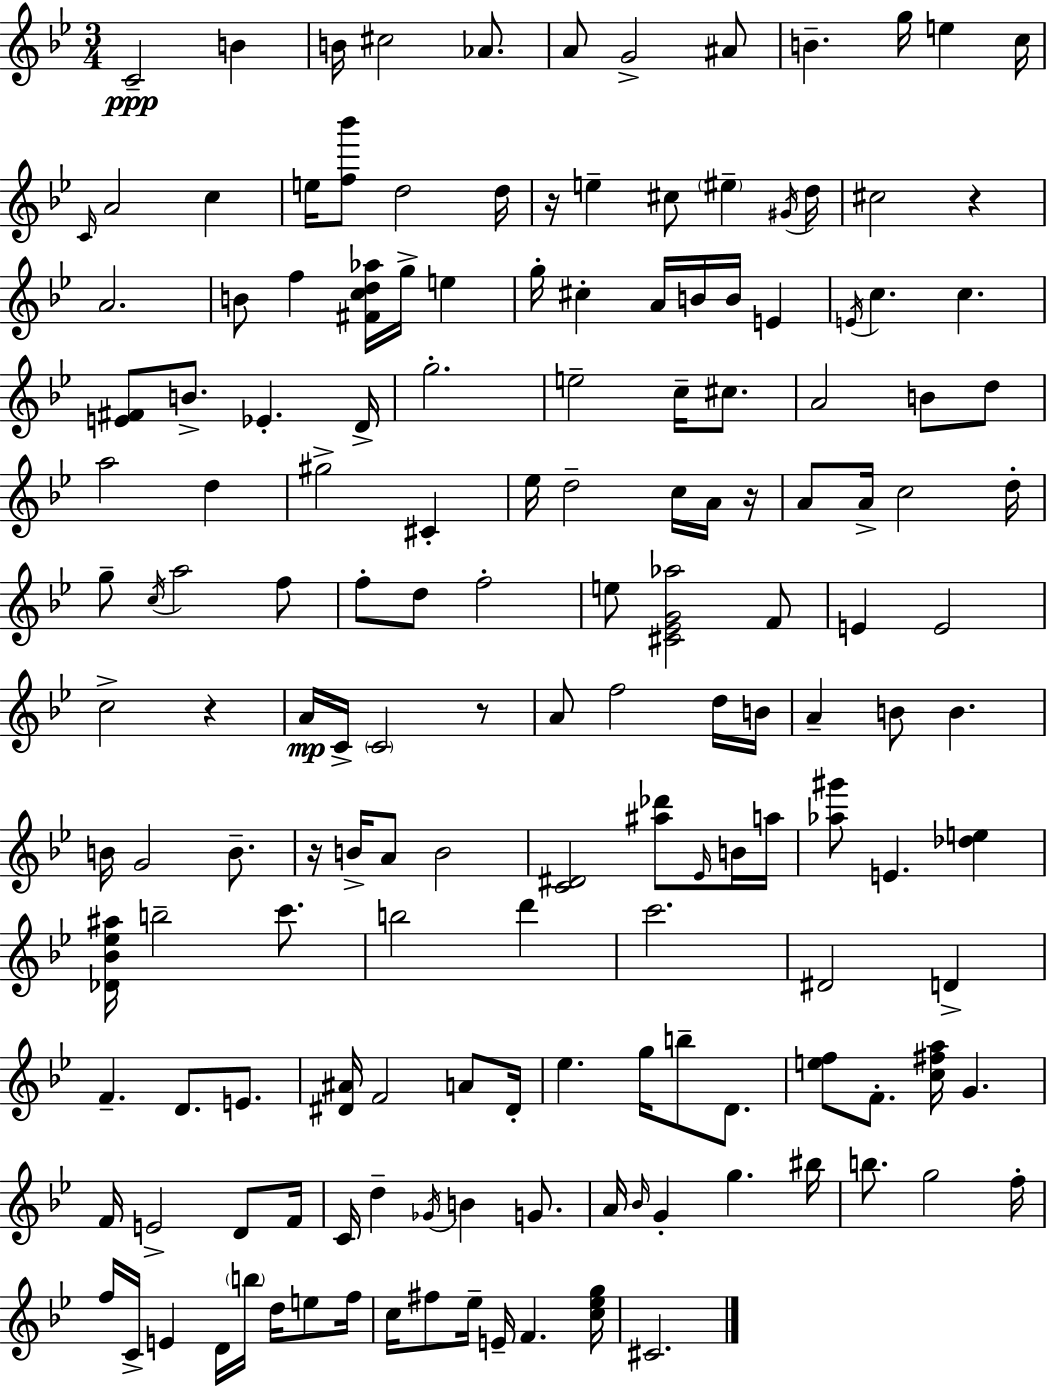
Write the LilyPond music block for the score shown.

{
  \clef treble
  \numericTimeSignature
  \time 3/4
  \key g \minor
  c'2--\ppp b'4 | b'16 cis''2 aes'8. | a'8 g'2-> ais'8 | b'4.-- g''16 e''4 c''16 | \break \grace { c'16 } a'2 c''4 | e''16 <f'' bes'''>8 d''2 d''16 | r16 e''4-- cis''8 \parenthesize eis''4-- \acciaccatura { gis'16 } d''16 | cis''2 r4 | \break a'2. | b'8 f''4 <fis' c'' d'' aes''>16 g''16-> e''4 | g''16-. cis''4-. a'16 b'16 b'16 e'4 | \acciaccatura { e'16 } c''4. c''4. | \break <e' fis'>8 b'8.-> ees'4.-. d'16-> | g''2.-. | e''2-- c''16-- cis''8. | a'2 b'8 d''8 | \break a''2 d''4 | gis''2-> cis'4-. | ees''16 d''2-- c''16 a'16 r16 | a'8 a'16-> c''2 d''16-. | \break g''8-- \acciaccatura { c''16 } a''2 f''8 | f''8-. d''8 f''2-. | e''8 <cis' ees' g' aes''>2 f'8 | e'4 e'2 | \break c''2-> r4 | a'16\mp c'16-> \parenthesize c'2 r8 | a'8 f''2 d''16 b'16 | a'4-- b'8 b'4. | \break b'16 g'2 b'8.-- | r16 b'16-> a'8 b'2 | <c' dis'>2 <ais'' des'''>8 \grace { ees'16 } b'16 a''16 | <aes'' gis'''>8 e'4. <des'' e''>4 | \break <des' bes' ees'' ais''>16 b''2-- c'''8. | b''2 d'''4 | c'''2. | dis'2 d'4-> | \break f'4.-- d'8. e'8. | <dis' ais'>16 f'2 a'8 dis'16-. | ees''4. g''16 b''8-- d'8. | <e'' f''>8 f'8.-. <c'' fis'' a''>16 g'4. | \break f'16 e'2-> d'8 f'16 | c'16 d''4-- \acciaccatura { ges'16 } b'4 g'8. | a'16 \grace { bes'16 } g'4-. g''4. bis''16 | b''8. g''2 f''16-. | \break f''16 c'16-> e'4 d'16 \parenthesize b''16 d''16 e''8 f''16 | c''16 fis''8 ees''16-- e'16-- f'4. <c'' ees'' g''>16 | cis'2. | \bar "|."
}